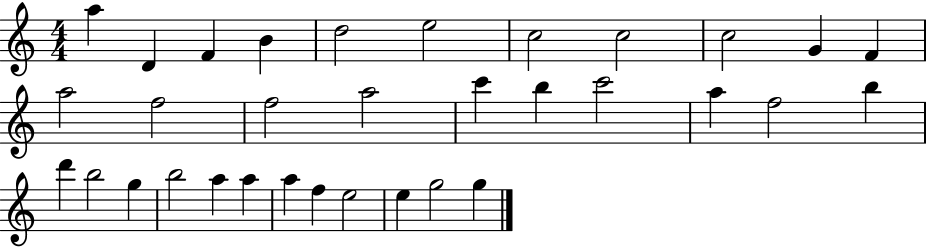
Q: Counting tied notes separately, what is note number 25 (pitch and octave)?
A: B5